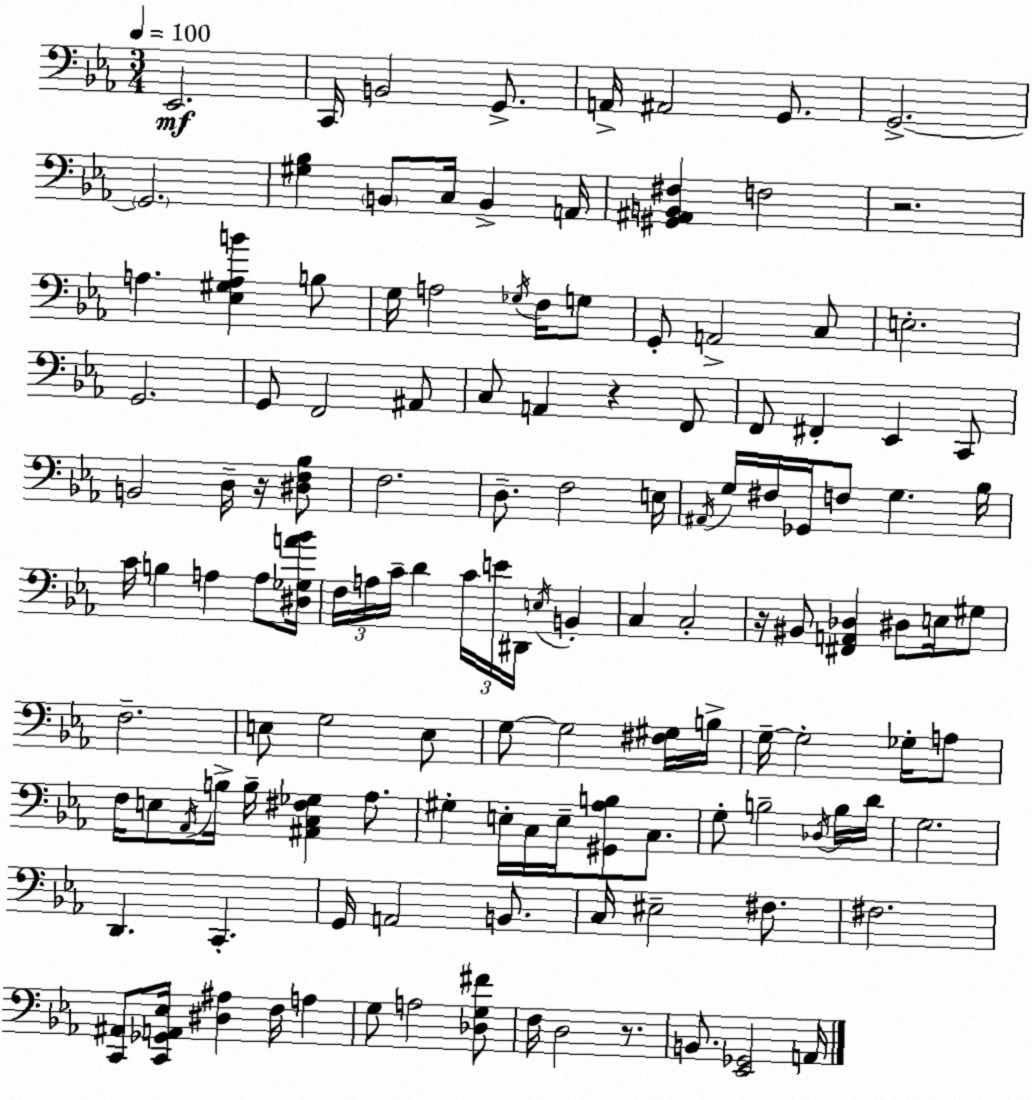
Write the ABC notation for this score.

X:1
T:
M:3/4
L:1/8
Q:1/4=100
K:Eb clef=bass
!mf!E,,6 | C,,/2 =B,,4 !accent!G,,3/2 | !accent!=A,,/2 ^A,,4 G,,3/2 | !accent!G,,6- |
G,,6 | [^G,B,]2 =B,, C,/2 !accent!=B,,2 =A,,/2 | [^G,,^A,,=B,,^F,]2 =F,4 | z6 |
=A,3 [E,^G,=A,=B]2 =B, | G,/2 =A,4 {/_G,/2} F,/2 =G, | .G,, !accent!=A,,4 C, | .=E,6 |
G,,6 | G,, F,,4 ^A,, | C, =A,,2 z2 F,, | F,, .^F,,2 E,,2 C,, |
=B,,4 !tenuto!D,/2 z/2 [^D,F,_B,] | F,6 | !tenuto!D,3/2 F,4 =E,/2 | {/^A,,/2} G,/2 ^F,/2 _G,,/2 =F, =G,3 B,/2 |
C/2 =B,2 =A,2 =A, [^D,_G,=A_B]/2 | (3F,/2 =A,/2 !tenuto!C/2 D2 (3C/2 =E/2 ^D,,/2 {/=E,/2} .=B,,2 | C,2 .C,4 | z/2 ^B,, [^F,,=A,,_D,]2 ^D, =E,/2 ^G, |
!tenuto!F,6 | =E, G,4 =E, | G,- G,4 [^F,^G,]/2 !accent!=B,/2 | !tenuto!G,/2- .G,4 ._G,/2 =A, |
F,/2 =E, {/A,,/2} !accent!=B,/2 !tenuto!=B,/2 [^A,,C,^F,_G,]2 _A,3/2 | .^G,2 .=E,/2 C,/2 !tenuto!=E,/2 [^G,,A,=B,] C,3/2 | .G, !tenuto!=B,4 {/_D,/2} =B,/2 =D/2 | G,6 |
D,,3 .C,,3 | G,,/2 =A,,4 =B,,3/2 | C,/2 !tenuto!^E,4 ^F,3/2 | ^F,6 |
[C,,^A,,] [C,,_G,,=A,,E,]/2 [^D,^A,]2 F,/2 =A,2 | G, =A,4 [_D,G,^F] | F,/2 D,4 z3/2 | =B,,3/2 [E,,_G,,]4 =A,,/2 |]